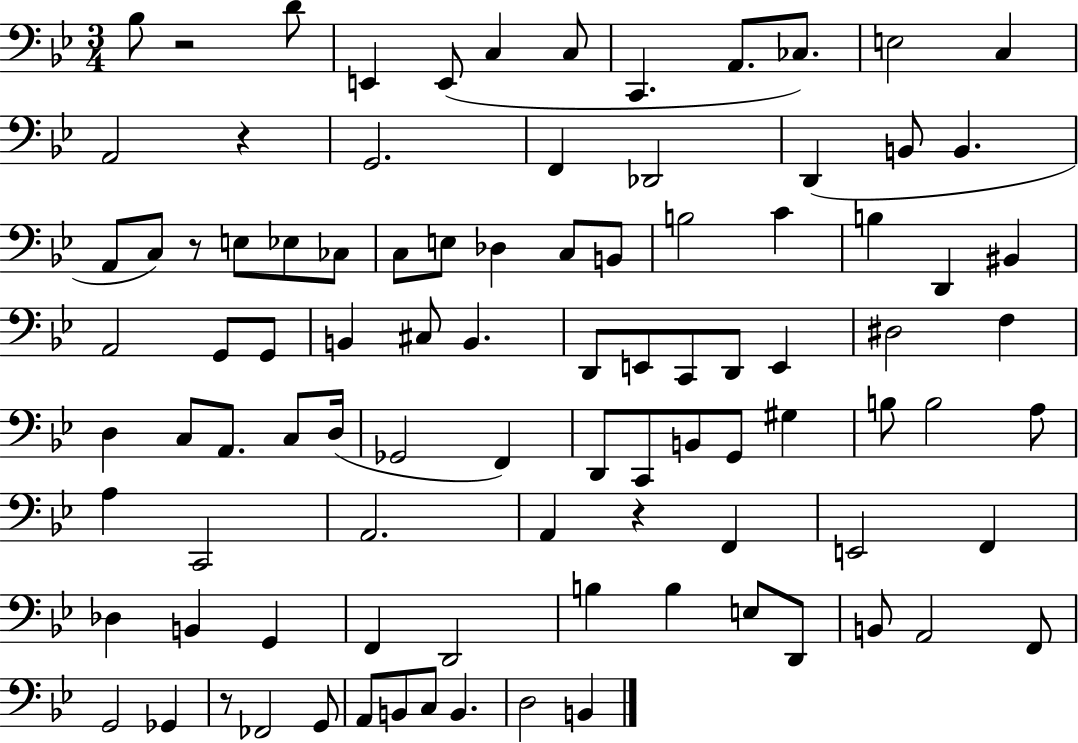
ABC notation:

X:1
T:
M:3/4
L:1/8
K:Bb clef=bass
B, z4 D | =E,,2 (=E,, C,2 C, | C,,3 A,,3/2 _C,3/2) | =E,4 C,2 |
A,,4 z2 | G,,6 | F,,2 _D,,4 | (D,,2 =B,, =B,,3 |
A,, C,) z =E, _E, _C, | C, =E, _D,2 C, =B,, | =B,4 C2 | =B,2 D,,2 ^B,,2 |
A,,4 G,, G,, | =B,,2 ^C, =B,,3 | D,, =E,, C,, D,, =E,,2 | ^D,4 F,2 |
D,2 C, A,,3/2 C, (D,/2 | _G,,4 F,,2) | D,, C,, =B,, G,, ^G,2 | =B, =B,4 A, |
A,2 C,,4 | A,,6 | A,,2 z2 F,,2 | =E,,4 F,,2 |
_D,2 =B,,2 G,,2 | F,,2 D,,4 | =B,2 =B,2 =E, D,, | =B,, A,,4 F,, |
G,,4 _G,,2 | z _F,,4 G,, | A,, =B,, C, =B,,3 | D,4 =B,,2 |]